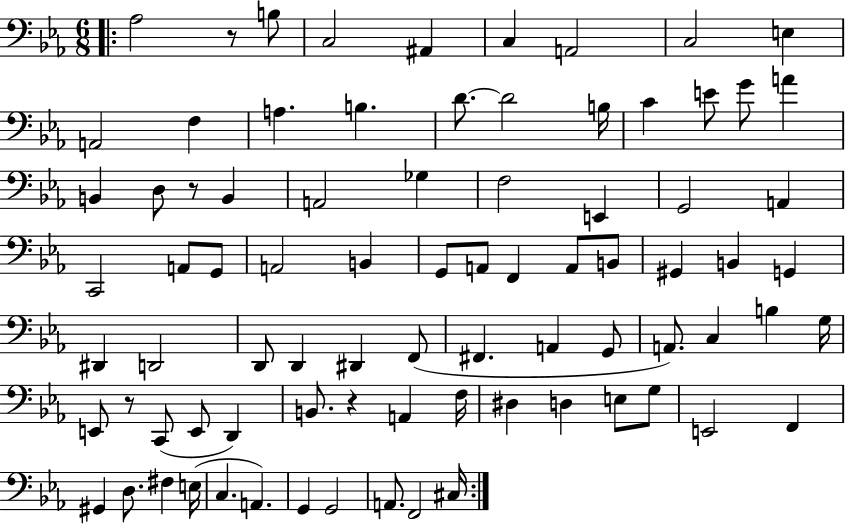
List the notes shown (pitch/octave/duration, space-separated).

Ab3/h R/e B3/e C3/h A#2/q C3/q A2/h C3/h E3/q A2/h F3/q A3/q. B3/q. D4/e. D4/h B3/s C4/q E4/e G4/e A4/q B2/q D3/e R/e B2/q A2/h Gb3/q F3/h E2/q G2/h A2/q C2/h A2/e G2/e A2/h B2/q G2/e A2/e F2/q A2/e B2/e G#2/q B2/q G2/q D#2/q D2/h D2/e D2/q D#2/q F2/e F#2/q. A2/q G2/e A2/e. C3/q B3/q G3/s E2/e R/e C2/e E2/e D2/q B2/e. R/q A2/q F3/s D#3/q D3/q E3/e G3/e E2/h F2/q G#2/q D3/e. F#3/q E3/s C3/q. A2/q. G2/q G2/h A2/e. F2/h C#3/s